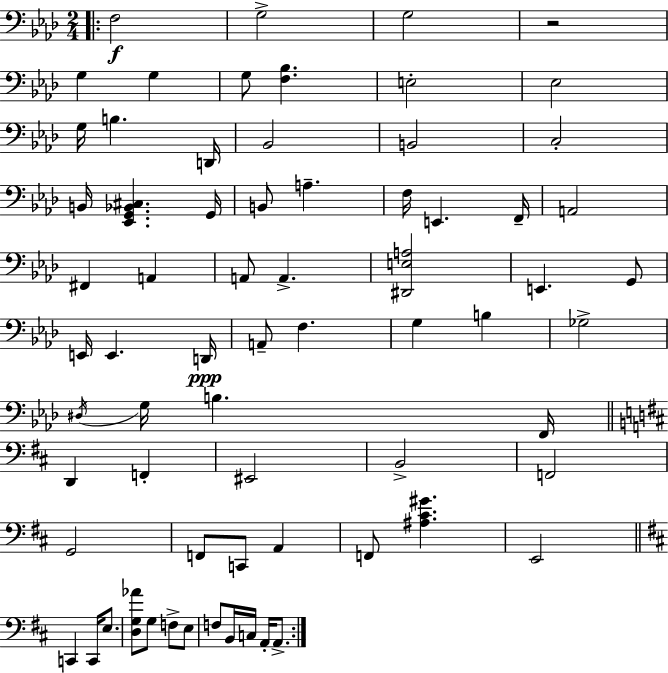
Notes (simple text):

F3/h G3/h G3/h R/h G3/q G3/q G3/e [F3,Bb3]/q. E3/h Eb3/h G3/s B3/q. D2/s Bb2/h B2/h C3/h B2/s [Eb2,G2,Bb2,C#3]/q. G2/s B2/e A3/q. F3/s E2/q. F2/s A2/h F#2/q A2/q A2/e A2/q. [D#2,E3,A3]/h E2/q. G2/e E2/s E2/q. D2/s A2/e F3/q. G3/q B3/q Gb3/h {D#3/s} G3/s B3/q. F2/s D2/q F2/q E#2/h B2/h F2/h G2/h F2/e C2/e A2/q F2/e [A#3,C#4,G#4]/q. E2/h C2/q C2/s E3/e. [D3,G3,Ab4]/e G3/e F3/e E3/e F3/e B2/s C3/s A2/s A2/e.